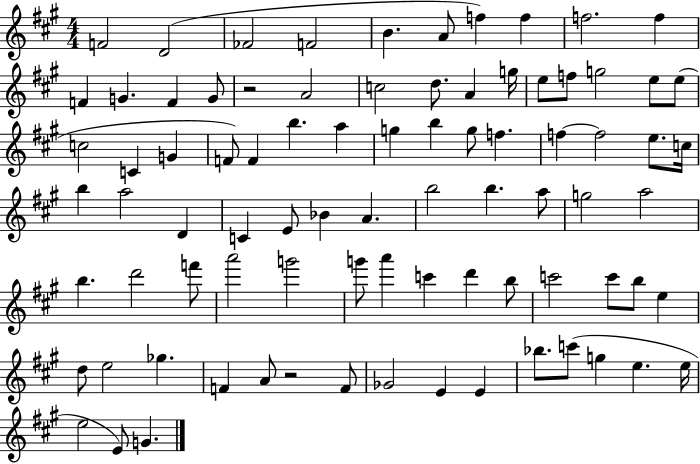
F4/h D4/h Fb4/h F4/h B4/q. A4/e F5/q F5/q F5/h. F5/q F4/q G4/q. F4/q G4/e R/h A4/h C5/h D5/e. A4/q G5/s E5/e F5/e G5/h E5/e E5/e C5/h C4/q G4/q F4/e F4/q B5/q. A5/q G5/q B5/q G5/e F5/q. F5/q F5/h E5/e. C5/s B5/q A5/h D4/q C4/q E4/e Bb4/q A4/q. B5/h B5/q. A5/e G5/h A5/h B5/q. D6/h F6/e A6/h G6/h G6/e A6/q C6/q D6/q B5/e C6/h C6/e B5/e E5/q D5/e E5/h Gb5/q. F4/q A4/e R/h F4/e Gb4/h E4/q E4/q Bb5/e. C6/e G5/q E5/q. E5/s E5/h E4/e G4/q.